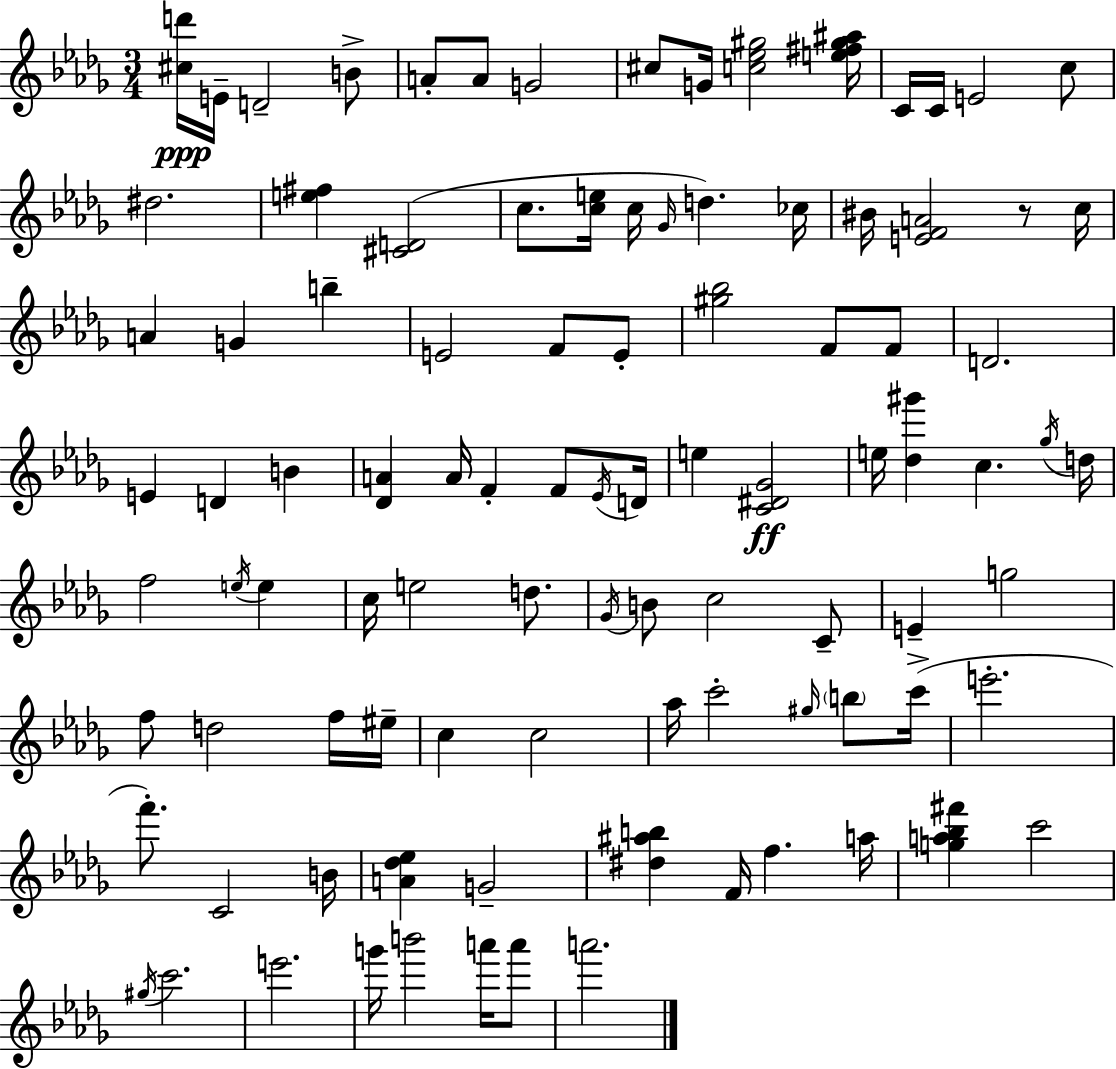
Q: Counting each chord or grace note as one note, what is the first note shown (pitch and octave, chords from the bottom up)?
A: [C#5,D6]